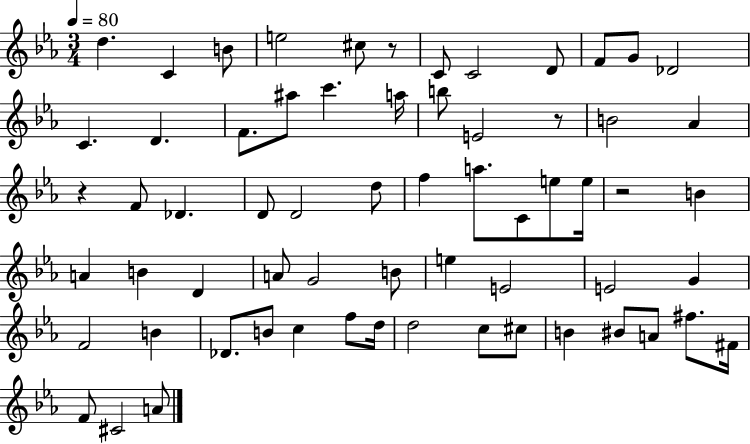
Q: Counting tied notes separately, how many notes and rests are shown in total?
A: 64